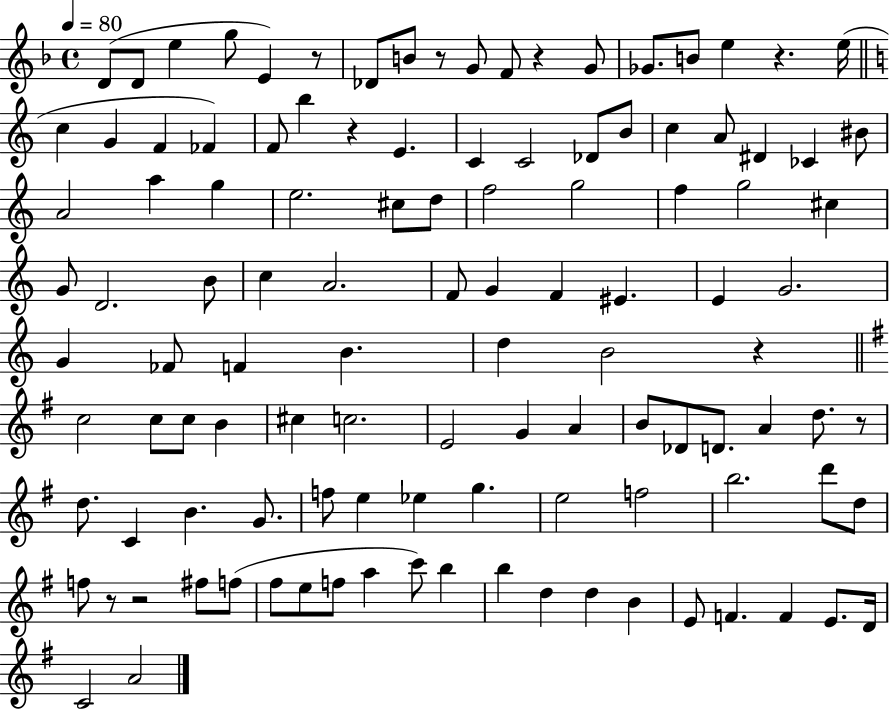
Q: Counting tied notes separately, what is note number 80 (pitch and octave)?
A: G5